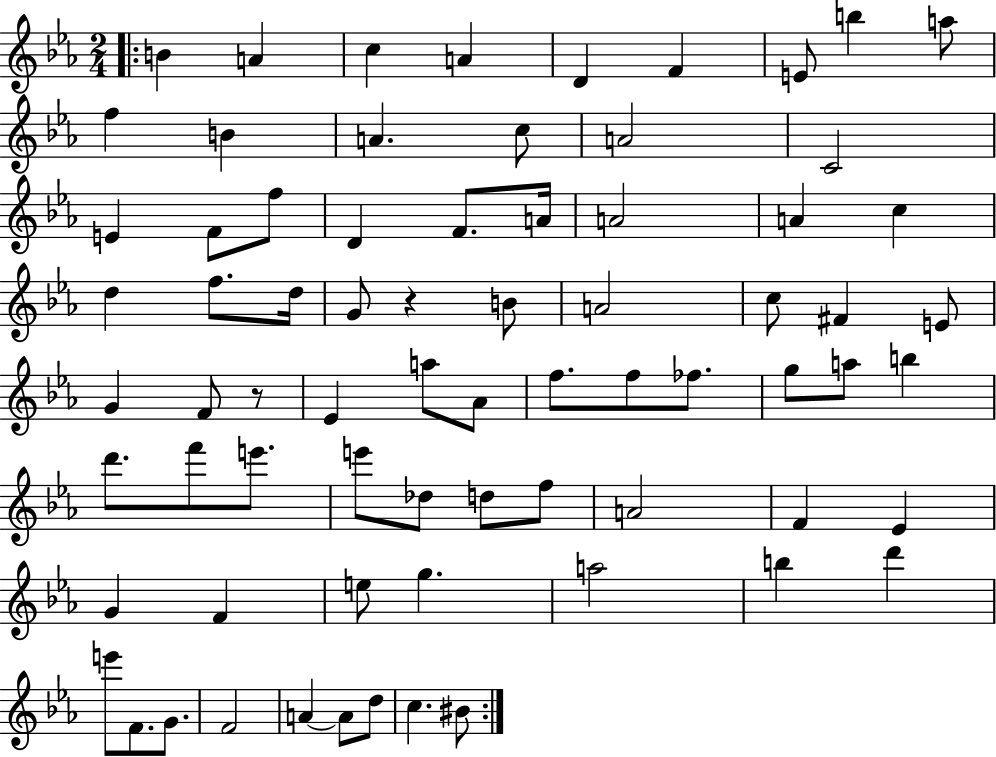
{
  \clef treble
  \numericTimeSignature
  \time 2/4
  \key ees \major
  \repeat volta 2 { \bar ".|:" b'4 a'4 | c''4 a'4 | d'4 f'4 | e'8 b''4 a''8 | \break f''4 b'4 | a'4. c''8 | a'2 | c'2 | \break e'4 f'8 f''8 | d'4 f'8. a'16 | a'2 | a'4 c''4 | \break d''4 f''8. d''16 | g'8 r4 b'8 | a'2 | c''8 fis'4 e'8 | \break g'4 f'8 r8 | ees'4 a''8 aes'8 | f''8. f''8 fes''8. | g''8 a''8 b''4 | \break d'''8. f'''8 e'''8. | e'''8 des''8 d''8 f''8 | a'2 | f'4 ees'4 | \break g'4 f'4 | e''8 g''4. | a''2 | b''4 d'''4 | \break e'''8 f'8. g'8. | f'2 | a'4~ a'8 d''8 | c''4. bis'8 | \break }
}